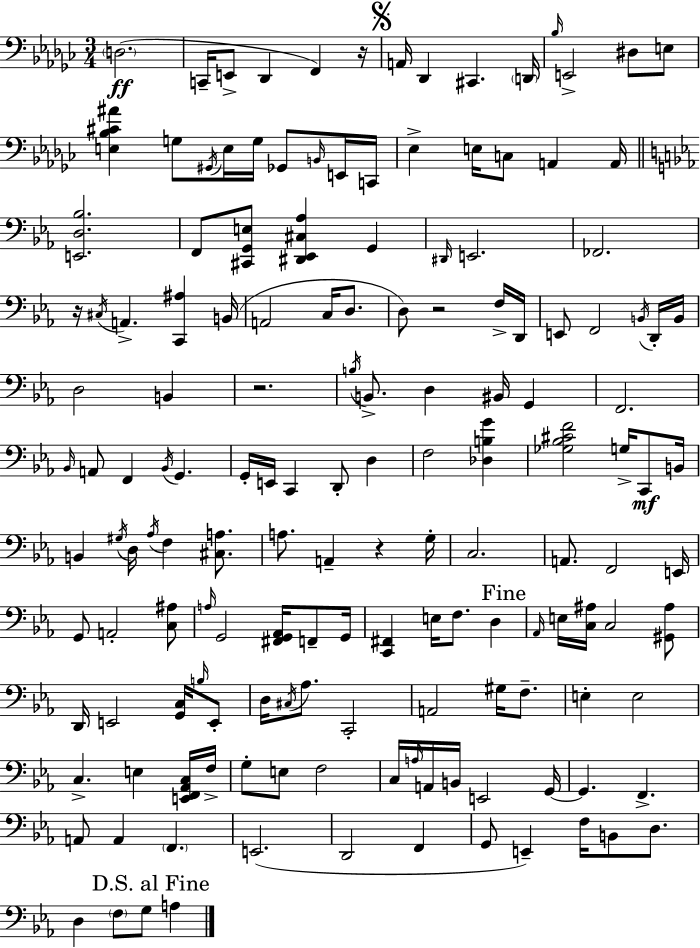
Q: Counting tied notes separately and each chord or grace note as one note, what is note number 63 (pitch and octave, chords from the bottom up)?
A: G2